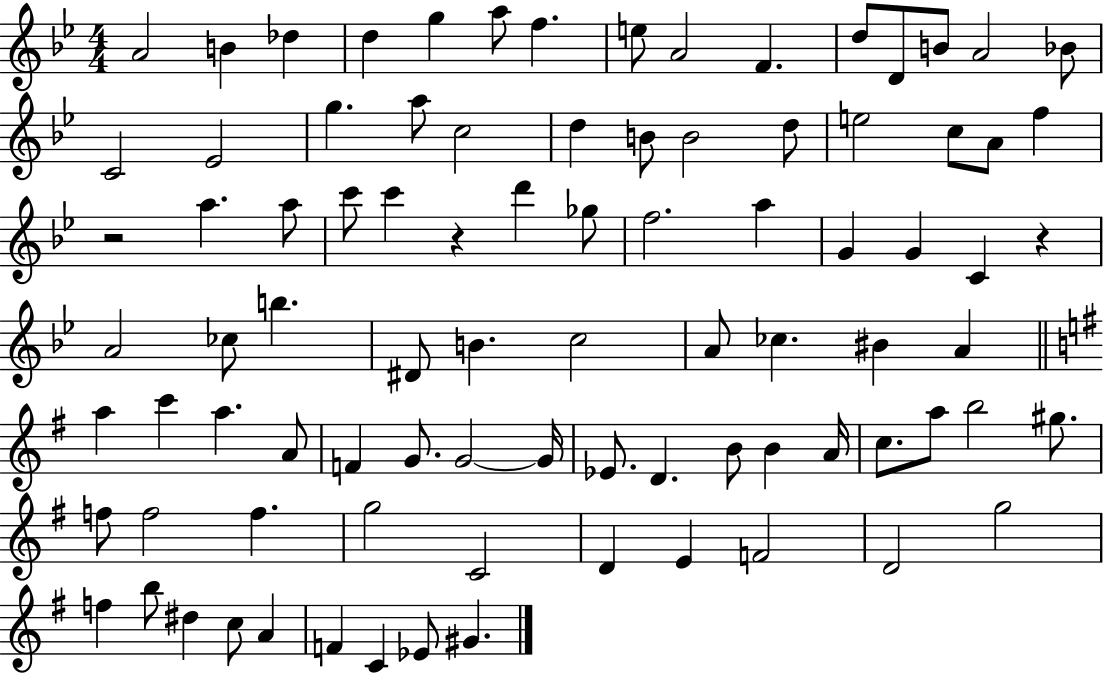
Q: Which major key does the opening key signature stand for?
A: Bb major